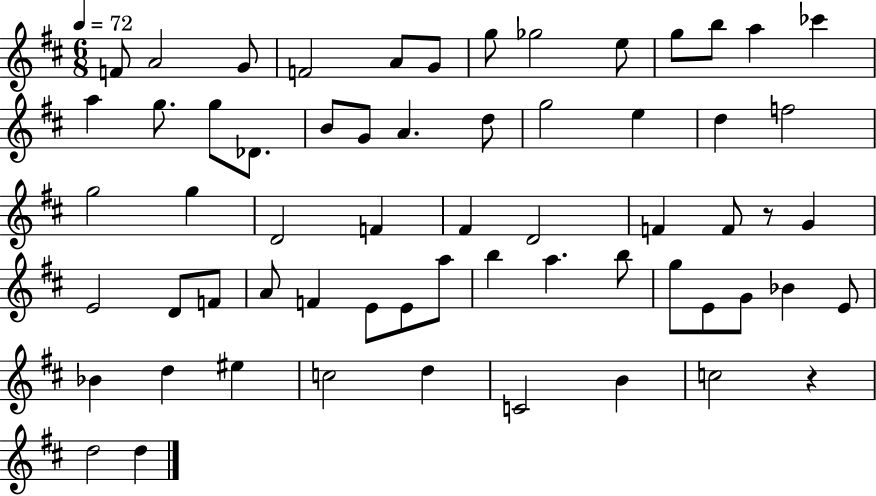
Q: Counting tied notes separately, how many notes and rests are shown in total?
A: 62